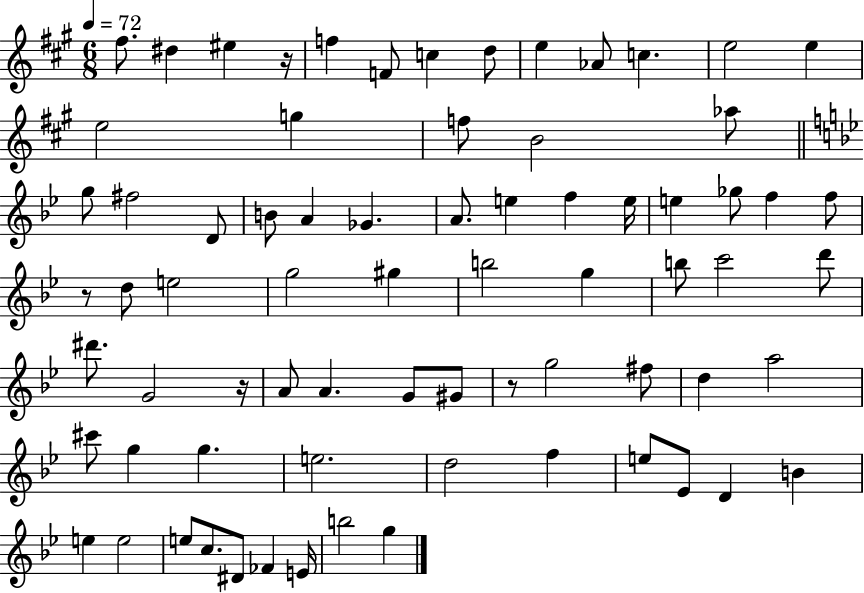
F#5/e. D#5/q E#5/q R/s F5/q F4/e C5/q D5/e E5/q Ab4/e C5/q. E5/h E5/q E5/h G5/q F5/e B4/h Ab5/e G5/e F#5/h D4/e B4/e A4/q Gb4/q. A4/e. E5/q F5/q E5/s E5/q Gb5/e F5/q F5/e R/e D5/e E5/h G5/h G#5/q B5/h G5/q B5/e C6/h D6/e D#6/e. G4/h R/s A4/e A4/q. G4/e G#4/e R/e G5/h F#5/e D5/q A5/h C#6/e G5/q G5/q. E5/h. D5/h F5/q E5/e Eb4/e D4/q B4/q E5/q E5/h E5/e C5/e. D#4/e Fb4/q E4/s B5/h G5/q